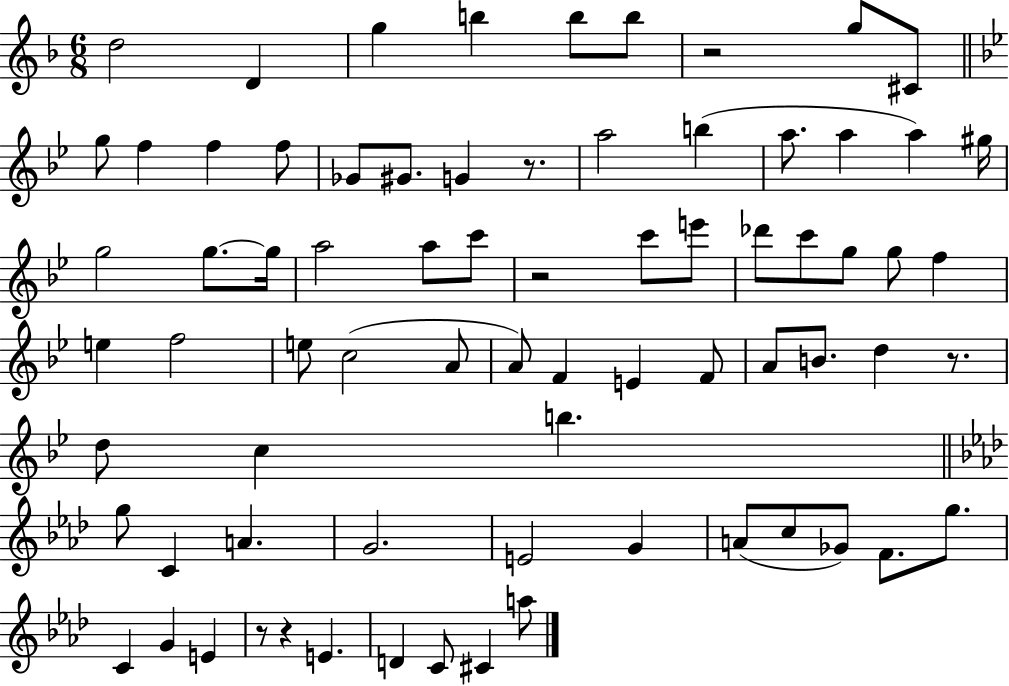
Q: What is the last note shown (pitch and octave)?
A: A5